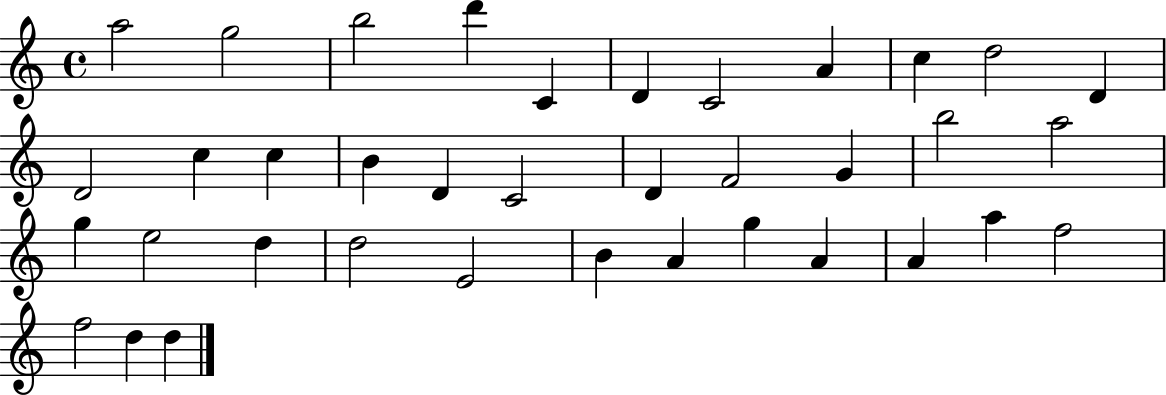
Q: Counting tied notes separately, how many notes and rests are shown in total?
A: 37